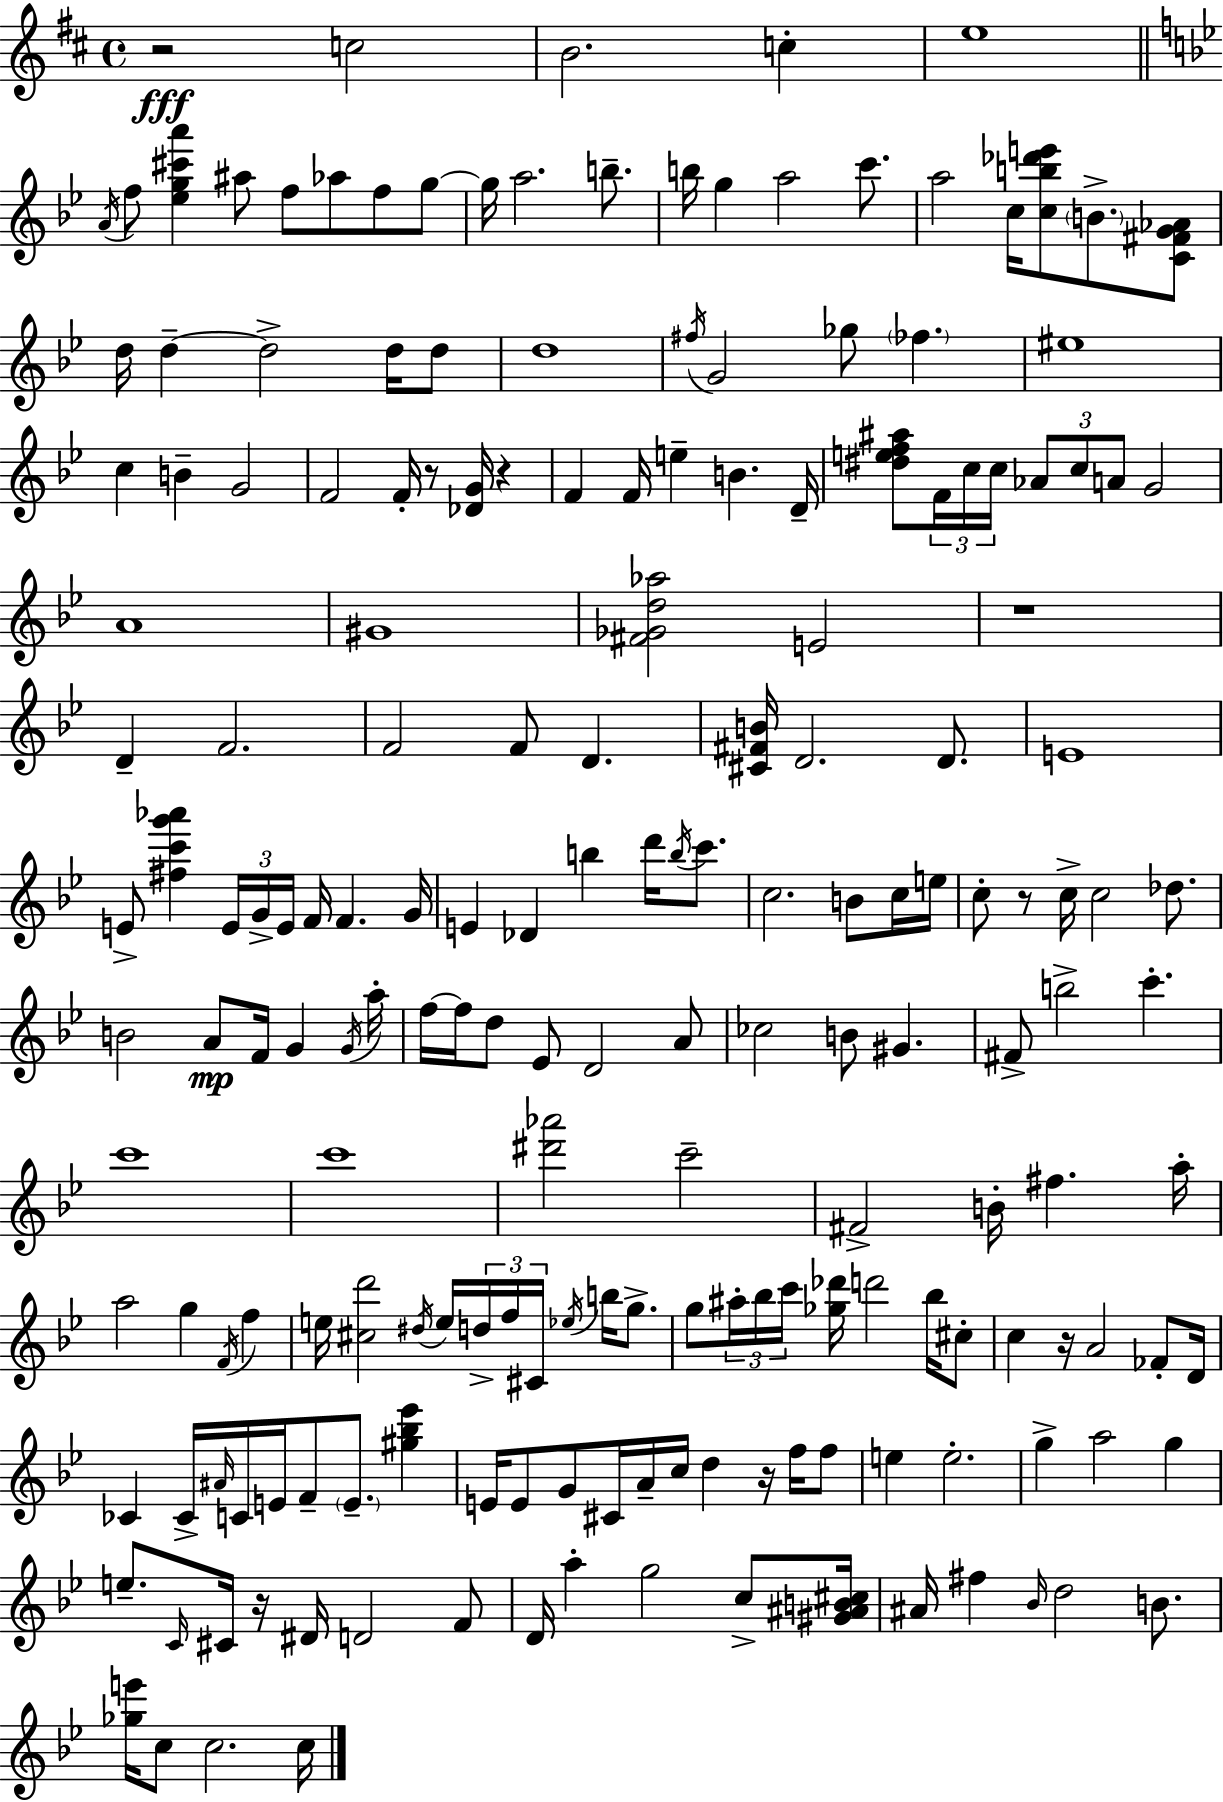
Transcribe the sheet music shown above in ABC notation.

X:1
T:
M:C
L:1/8
K:D
!fff!z4 =c4 | B6 .=c2 | e8 ||
K:Bb
{/A/2} f [eg^c'a']2 ^a f _a f g- | g/2 a6 !tenuto!=b3/2 | =b/2 g2 a4 c'3/2 | a4 c/2 [c=b_d'=e'] !accent!=B3/2 [C^FG_A] |
d/2 !tenuto!d2- !accent!d4 d/2 d | d8 | {/^f/2} G4 _g _f3 | ^e8 |
c2 !tenuto!=B2 G4 | F4 .F/2 z [_DG]/2 z2 | F2 F/2 !tenuto!=e2 =B3 !tenuto!D/2 | [^d=ef^a] (3F/2 c/2 c/2 (3_A c =A G4 |
A8 | ^G8 | [^F_Gd_a]4 =E4 | z8 |
!tenuto!D2 F6 | F4 F D3 | [^C^F=B]/2 D6 D3/2 | =E8 |
!accent!=E [^fc'g'_a']2 (3=E/2 !accent!G/2 =E/2 =F/2 =F3 G/2 | =E2 _D2 =b2 =d'/2 {/=b/2} c'3/2 | c6 =B c/2 =e/2 | .c z !accent!c/2 c4 _d3/2 |
=B4 !mp!A F/2 G2 {/G/2} .a/2 | f/2- f/2 d E D4 A | _c4 =B ^G3 | !accent!^F !accent!=b4 .c'3 |
c'8 | c'8 | [^d'_a']4 !tenuto!c'4 | !accent!^F4 .=B/2 ^f3 .a/2 |
a4 g2 {/F/2} f2 | =e/2 [^cd']4 {/^d/2} =e/2 (3!accent!=d/2 f/2 ^C/2 {/_e/2} =b/2 !accent!g3/2 | g (3.^a/2 b/2 c'/2 [_g_d']/2 =d'4 b/2 .^c | c2 z/2 A4 ._F D/2 |
_C2 !accent!_C/2 {^A/2} =C/2 =E/2 !tenuto!F !tenuto!=E3/2 [^gb_e']2 | =E/2 =E G ^C/2 !tenuto!A/2 =c/2 d2 z/2 f/2 f | =e2 .=e6 | !accent!g2 a4 g2 |
!tenuto!=e3/2 {C/2} ^C/2 z/2 ^D/2 =D4 F | D/2 .a2 g4 !accent!c [^G^A=B^c]/2 | ^A/2 ^f2 {B/2} d4 =B3/2 | [_g=e']/2 c c6 c/2 |]